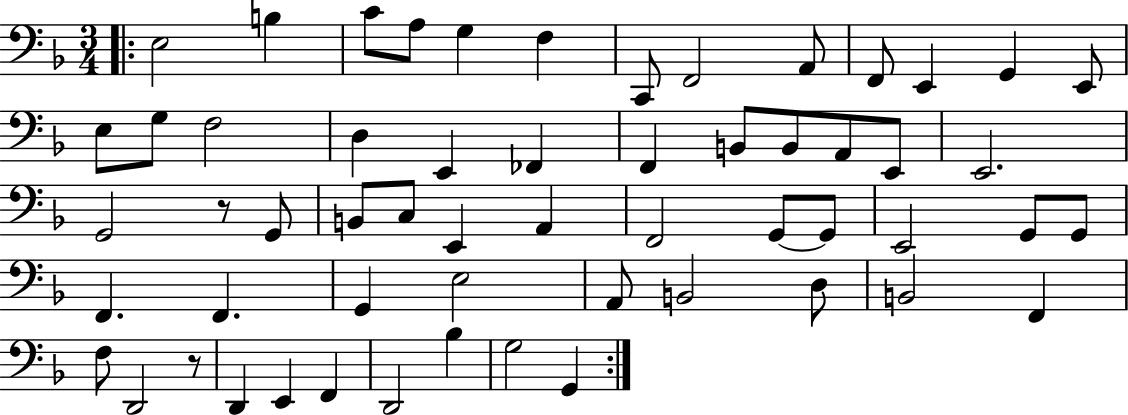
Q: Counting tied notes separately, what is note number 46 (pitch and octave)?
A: F2